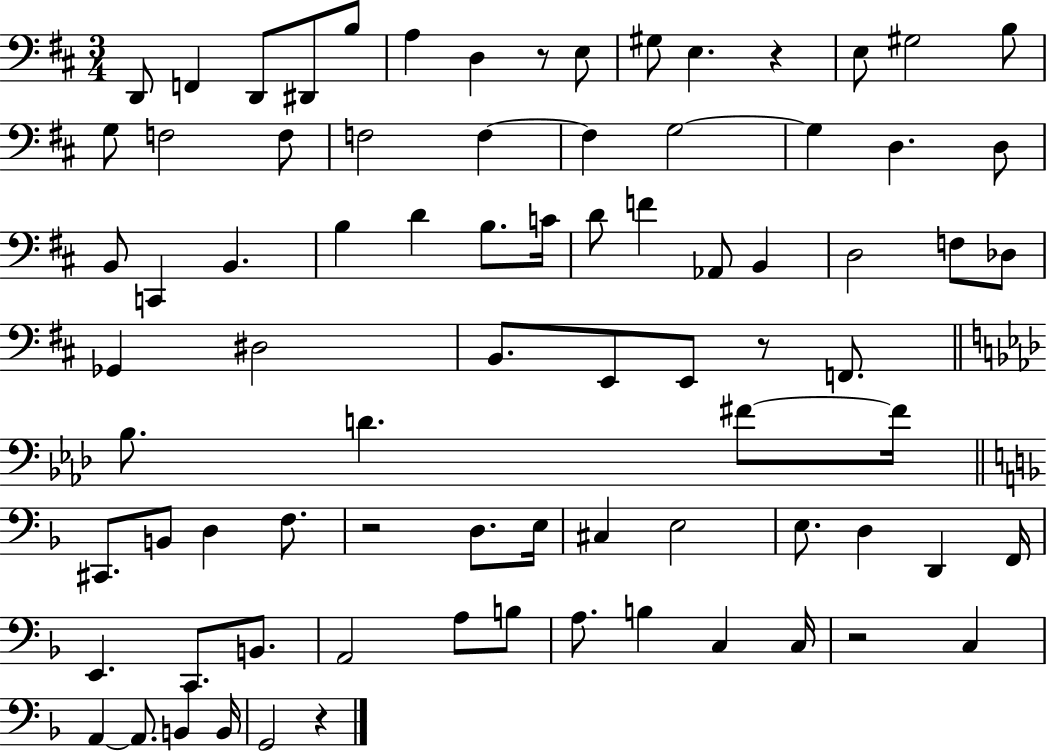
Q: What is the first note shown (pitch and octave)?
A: D2